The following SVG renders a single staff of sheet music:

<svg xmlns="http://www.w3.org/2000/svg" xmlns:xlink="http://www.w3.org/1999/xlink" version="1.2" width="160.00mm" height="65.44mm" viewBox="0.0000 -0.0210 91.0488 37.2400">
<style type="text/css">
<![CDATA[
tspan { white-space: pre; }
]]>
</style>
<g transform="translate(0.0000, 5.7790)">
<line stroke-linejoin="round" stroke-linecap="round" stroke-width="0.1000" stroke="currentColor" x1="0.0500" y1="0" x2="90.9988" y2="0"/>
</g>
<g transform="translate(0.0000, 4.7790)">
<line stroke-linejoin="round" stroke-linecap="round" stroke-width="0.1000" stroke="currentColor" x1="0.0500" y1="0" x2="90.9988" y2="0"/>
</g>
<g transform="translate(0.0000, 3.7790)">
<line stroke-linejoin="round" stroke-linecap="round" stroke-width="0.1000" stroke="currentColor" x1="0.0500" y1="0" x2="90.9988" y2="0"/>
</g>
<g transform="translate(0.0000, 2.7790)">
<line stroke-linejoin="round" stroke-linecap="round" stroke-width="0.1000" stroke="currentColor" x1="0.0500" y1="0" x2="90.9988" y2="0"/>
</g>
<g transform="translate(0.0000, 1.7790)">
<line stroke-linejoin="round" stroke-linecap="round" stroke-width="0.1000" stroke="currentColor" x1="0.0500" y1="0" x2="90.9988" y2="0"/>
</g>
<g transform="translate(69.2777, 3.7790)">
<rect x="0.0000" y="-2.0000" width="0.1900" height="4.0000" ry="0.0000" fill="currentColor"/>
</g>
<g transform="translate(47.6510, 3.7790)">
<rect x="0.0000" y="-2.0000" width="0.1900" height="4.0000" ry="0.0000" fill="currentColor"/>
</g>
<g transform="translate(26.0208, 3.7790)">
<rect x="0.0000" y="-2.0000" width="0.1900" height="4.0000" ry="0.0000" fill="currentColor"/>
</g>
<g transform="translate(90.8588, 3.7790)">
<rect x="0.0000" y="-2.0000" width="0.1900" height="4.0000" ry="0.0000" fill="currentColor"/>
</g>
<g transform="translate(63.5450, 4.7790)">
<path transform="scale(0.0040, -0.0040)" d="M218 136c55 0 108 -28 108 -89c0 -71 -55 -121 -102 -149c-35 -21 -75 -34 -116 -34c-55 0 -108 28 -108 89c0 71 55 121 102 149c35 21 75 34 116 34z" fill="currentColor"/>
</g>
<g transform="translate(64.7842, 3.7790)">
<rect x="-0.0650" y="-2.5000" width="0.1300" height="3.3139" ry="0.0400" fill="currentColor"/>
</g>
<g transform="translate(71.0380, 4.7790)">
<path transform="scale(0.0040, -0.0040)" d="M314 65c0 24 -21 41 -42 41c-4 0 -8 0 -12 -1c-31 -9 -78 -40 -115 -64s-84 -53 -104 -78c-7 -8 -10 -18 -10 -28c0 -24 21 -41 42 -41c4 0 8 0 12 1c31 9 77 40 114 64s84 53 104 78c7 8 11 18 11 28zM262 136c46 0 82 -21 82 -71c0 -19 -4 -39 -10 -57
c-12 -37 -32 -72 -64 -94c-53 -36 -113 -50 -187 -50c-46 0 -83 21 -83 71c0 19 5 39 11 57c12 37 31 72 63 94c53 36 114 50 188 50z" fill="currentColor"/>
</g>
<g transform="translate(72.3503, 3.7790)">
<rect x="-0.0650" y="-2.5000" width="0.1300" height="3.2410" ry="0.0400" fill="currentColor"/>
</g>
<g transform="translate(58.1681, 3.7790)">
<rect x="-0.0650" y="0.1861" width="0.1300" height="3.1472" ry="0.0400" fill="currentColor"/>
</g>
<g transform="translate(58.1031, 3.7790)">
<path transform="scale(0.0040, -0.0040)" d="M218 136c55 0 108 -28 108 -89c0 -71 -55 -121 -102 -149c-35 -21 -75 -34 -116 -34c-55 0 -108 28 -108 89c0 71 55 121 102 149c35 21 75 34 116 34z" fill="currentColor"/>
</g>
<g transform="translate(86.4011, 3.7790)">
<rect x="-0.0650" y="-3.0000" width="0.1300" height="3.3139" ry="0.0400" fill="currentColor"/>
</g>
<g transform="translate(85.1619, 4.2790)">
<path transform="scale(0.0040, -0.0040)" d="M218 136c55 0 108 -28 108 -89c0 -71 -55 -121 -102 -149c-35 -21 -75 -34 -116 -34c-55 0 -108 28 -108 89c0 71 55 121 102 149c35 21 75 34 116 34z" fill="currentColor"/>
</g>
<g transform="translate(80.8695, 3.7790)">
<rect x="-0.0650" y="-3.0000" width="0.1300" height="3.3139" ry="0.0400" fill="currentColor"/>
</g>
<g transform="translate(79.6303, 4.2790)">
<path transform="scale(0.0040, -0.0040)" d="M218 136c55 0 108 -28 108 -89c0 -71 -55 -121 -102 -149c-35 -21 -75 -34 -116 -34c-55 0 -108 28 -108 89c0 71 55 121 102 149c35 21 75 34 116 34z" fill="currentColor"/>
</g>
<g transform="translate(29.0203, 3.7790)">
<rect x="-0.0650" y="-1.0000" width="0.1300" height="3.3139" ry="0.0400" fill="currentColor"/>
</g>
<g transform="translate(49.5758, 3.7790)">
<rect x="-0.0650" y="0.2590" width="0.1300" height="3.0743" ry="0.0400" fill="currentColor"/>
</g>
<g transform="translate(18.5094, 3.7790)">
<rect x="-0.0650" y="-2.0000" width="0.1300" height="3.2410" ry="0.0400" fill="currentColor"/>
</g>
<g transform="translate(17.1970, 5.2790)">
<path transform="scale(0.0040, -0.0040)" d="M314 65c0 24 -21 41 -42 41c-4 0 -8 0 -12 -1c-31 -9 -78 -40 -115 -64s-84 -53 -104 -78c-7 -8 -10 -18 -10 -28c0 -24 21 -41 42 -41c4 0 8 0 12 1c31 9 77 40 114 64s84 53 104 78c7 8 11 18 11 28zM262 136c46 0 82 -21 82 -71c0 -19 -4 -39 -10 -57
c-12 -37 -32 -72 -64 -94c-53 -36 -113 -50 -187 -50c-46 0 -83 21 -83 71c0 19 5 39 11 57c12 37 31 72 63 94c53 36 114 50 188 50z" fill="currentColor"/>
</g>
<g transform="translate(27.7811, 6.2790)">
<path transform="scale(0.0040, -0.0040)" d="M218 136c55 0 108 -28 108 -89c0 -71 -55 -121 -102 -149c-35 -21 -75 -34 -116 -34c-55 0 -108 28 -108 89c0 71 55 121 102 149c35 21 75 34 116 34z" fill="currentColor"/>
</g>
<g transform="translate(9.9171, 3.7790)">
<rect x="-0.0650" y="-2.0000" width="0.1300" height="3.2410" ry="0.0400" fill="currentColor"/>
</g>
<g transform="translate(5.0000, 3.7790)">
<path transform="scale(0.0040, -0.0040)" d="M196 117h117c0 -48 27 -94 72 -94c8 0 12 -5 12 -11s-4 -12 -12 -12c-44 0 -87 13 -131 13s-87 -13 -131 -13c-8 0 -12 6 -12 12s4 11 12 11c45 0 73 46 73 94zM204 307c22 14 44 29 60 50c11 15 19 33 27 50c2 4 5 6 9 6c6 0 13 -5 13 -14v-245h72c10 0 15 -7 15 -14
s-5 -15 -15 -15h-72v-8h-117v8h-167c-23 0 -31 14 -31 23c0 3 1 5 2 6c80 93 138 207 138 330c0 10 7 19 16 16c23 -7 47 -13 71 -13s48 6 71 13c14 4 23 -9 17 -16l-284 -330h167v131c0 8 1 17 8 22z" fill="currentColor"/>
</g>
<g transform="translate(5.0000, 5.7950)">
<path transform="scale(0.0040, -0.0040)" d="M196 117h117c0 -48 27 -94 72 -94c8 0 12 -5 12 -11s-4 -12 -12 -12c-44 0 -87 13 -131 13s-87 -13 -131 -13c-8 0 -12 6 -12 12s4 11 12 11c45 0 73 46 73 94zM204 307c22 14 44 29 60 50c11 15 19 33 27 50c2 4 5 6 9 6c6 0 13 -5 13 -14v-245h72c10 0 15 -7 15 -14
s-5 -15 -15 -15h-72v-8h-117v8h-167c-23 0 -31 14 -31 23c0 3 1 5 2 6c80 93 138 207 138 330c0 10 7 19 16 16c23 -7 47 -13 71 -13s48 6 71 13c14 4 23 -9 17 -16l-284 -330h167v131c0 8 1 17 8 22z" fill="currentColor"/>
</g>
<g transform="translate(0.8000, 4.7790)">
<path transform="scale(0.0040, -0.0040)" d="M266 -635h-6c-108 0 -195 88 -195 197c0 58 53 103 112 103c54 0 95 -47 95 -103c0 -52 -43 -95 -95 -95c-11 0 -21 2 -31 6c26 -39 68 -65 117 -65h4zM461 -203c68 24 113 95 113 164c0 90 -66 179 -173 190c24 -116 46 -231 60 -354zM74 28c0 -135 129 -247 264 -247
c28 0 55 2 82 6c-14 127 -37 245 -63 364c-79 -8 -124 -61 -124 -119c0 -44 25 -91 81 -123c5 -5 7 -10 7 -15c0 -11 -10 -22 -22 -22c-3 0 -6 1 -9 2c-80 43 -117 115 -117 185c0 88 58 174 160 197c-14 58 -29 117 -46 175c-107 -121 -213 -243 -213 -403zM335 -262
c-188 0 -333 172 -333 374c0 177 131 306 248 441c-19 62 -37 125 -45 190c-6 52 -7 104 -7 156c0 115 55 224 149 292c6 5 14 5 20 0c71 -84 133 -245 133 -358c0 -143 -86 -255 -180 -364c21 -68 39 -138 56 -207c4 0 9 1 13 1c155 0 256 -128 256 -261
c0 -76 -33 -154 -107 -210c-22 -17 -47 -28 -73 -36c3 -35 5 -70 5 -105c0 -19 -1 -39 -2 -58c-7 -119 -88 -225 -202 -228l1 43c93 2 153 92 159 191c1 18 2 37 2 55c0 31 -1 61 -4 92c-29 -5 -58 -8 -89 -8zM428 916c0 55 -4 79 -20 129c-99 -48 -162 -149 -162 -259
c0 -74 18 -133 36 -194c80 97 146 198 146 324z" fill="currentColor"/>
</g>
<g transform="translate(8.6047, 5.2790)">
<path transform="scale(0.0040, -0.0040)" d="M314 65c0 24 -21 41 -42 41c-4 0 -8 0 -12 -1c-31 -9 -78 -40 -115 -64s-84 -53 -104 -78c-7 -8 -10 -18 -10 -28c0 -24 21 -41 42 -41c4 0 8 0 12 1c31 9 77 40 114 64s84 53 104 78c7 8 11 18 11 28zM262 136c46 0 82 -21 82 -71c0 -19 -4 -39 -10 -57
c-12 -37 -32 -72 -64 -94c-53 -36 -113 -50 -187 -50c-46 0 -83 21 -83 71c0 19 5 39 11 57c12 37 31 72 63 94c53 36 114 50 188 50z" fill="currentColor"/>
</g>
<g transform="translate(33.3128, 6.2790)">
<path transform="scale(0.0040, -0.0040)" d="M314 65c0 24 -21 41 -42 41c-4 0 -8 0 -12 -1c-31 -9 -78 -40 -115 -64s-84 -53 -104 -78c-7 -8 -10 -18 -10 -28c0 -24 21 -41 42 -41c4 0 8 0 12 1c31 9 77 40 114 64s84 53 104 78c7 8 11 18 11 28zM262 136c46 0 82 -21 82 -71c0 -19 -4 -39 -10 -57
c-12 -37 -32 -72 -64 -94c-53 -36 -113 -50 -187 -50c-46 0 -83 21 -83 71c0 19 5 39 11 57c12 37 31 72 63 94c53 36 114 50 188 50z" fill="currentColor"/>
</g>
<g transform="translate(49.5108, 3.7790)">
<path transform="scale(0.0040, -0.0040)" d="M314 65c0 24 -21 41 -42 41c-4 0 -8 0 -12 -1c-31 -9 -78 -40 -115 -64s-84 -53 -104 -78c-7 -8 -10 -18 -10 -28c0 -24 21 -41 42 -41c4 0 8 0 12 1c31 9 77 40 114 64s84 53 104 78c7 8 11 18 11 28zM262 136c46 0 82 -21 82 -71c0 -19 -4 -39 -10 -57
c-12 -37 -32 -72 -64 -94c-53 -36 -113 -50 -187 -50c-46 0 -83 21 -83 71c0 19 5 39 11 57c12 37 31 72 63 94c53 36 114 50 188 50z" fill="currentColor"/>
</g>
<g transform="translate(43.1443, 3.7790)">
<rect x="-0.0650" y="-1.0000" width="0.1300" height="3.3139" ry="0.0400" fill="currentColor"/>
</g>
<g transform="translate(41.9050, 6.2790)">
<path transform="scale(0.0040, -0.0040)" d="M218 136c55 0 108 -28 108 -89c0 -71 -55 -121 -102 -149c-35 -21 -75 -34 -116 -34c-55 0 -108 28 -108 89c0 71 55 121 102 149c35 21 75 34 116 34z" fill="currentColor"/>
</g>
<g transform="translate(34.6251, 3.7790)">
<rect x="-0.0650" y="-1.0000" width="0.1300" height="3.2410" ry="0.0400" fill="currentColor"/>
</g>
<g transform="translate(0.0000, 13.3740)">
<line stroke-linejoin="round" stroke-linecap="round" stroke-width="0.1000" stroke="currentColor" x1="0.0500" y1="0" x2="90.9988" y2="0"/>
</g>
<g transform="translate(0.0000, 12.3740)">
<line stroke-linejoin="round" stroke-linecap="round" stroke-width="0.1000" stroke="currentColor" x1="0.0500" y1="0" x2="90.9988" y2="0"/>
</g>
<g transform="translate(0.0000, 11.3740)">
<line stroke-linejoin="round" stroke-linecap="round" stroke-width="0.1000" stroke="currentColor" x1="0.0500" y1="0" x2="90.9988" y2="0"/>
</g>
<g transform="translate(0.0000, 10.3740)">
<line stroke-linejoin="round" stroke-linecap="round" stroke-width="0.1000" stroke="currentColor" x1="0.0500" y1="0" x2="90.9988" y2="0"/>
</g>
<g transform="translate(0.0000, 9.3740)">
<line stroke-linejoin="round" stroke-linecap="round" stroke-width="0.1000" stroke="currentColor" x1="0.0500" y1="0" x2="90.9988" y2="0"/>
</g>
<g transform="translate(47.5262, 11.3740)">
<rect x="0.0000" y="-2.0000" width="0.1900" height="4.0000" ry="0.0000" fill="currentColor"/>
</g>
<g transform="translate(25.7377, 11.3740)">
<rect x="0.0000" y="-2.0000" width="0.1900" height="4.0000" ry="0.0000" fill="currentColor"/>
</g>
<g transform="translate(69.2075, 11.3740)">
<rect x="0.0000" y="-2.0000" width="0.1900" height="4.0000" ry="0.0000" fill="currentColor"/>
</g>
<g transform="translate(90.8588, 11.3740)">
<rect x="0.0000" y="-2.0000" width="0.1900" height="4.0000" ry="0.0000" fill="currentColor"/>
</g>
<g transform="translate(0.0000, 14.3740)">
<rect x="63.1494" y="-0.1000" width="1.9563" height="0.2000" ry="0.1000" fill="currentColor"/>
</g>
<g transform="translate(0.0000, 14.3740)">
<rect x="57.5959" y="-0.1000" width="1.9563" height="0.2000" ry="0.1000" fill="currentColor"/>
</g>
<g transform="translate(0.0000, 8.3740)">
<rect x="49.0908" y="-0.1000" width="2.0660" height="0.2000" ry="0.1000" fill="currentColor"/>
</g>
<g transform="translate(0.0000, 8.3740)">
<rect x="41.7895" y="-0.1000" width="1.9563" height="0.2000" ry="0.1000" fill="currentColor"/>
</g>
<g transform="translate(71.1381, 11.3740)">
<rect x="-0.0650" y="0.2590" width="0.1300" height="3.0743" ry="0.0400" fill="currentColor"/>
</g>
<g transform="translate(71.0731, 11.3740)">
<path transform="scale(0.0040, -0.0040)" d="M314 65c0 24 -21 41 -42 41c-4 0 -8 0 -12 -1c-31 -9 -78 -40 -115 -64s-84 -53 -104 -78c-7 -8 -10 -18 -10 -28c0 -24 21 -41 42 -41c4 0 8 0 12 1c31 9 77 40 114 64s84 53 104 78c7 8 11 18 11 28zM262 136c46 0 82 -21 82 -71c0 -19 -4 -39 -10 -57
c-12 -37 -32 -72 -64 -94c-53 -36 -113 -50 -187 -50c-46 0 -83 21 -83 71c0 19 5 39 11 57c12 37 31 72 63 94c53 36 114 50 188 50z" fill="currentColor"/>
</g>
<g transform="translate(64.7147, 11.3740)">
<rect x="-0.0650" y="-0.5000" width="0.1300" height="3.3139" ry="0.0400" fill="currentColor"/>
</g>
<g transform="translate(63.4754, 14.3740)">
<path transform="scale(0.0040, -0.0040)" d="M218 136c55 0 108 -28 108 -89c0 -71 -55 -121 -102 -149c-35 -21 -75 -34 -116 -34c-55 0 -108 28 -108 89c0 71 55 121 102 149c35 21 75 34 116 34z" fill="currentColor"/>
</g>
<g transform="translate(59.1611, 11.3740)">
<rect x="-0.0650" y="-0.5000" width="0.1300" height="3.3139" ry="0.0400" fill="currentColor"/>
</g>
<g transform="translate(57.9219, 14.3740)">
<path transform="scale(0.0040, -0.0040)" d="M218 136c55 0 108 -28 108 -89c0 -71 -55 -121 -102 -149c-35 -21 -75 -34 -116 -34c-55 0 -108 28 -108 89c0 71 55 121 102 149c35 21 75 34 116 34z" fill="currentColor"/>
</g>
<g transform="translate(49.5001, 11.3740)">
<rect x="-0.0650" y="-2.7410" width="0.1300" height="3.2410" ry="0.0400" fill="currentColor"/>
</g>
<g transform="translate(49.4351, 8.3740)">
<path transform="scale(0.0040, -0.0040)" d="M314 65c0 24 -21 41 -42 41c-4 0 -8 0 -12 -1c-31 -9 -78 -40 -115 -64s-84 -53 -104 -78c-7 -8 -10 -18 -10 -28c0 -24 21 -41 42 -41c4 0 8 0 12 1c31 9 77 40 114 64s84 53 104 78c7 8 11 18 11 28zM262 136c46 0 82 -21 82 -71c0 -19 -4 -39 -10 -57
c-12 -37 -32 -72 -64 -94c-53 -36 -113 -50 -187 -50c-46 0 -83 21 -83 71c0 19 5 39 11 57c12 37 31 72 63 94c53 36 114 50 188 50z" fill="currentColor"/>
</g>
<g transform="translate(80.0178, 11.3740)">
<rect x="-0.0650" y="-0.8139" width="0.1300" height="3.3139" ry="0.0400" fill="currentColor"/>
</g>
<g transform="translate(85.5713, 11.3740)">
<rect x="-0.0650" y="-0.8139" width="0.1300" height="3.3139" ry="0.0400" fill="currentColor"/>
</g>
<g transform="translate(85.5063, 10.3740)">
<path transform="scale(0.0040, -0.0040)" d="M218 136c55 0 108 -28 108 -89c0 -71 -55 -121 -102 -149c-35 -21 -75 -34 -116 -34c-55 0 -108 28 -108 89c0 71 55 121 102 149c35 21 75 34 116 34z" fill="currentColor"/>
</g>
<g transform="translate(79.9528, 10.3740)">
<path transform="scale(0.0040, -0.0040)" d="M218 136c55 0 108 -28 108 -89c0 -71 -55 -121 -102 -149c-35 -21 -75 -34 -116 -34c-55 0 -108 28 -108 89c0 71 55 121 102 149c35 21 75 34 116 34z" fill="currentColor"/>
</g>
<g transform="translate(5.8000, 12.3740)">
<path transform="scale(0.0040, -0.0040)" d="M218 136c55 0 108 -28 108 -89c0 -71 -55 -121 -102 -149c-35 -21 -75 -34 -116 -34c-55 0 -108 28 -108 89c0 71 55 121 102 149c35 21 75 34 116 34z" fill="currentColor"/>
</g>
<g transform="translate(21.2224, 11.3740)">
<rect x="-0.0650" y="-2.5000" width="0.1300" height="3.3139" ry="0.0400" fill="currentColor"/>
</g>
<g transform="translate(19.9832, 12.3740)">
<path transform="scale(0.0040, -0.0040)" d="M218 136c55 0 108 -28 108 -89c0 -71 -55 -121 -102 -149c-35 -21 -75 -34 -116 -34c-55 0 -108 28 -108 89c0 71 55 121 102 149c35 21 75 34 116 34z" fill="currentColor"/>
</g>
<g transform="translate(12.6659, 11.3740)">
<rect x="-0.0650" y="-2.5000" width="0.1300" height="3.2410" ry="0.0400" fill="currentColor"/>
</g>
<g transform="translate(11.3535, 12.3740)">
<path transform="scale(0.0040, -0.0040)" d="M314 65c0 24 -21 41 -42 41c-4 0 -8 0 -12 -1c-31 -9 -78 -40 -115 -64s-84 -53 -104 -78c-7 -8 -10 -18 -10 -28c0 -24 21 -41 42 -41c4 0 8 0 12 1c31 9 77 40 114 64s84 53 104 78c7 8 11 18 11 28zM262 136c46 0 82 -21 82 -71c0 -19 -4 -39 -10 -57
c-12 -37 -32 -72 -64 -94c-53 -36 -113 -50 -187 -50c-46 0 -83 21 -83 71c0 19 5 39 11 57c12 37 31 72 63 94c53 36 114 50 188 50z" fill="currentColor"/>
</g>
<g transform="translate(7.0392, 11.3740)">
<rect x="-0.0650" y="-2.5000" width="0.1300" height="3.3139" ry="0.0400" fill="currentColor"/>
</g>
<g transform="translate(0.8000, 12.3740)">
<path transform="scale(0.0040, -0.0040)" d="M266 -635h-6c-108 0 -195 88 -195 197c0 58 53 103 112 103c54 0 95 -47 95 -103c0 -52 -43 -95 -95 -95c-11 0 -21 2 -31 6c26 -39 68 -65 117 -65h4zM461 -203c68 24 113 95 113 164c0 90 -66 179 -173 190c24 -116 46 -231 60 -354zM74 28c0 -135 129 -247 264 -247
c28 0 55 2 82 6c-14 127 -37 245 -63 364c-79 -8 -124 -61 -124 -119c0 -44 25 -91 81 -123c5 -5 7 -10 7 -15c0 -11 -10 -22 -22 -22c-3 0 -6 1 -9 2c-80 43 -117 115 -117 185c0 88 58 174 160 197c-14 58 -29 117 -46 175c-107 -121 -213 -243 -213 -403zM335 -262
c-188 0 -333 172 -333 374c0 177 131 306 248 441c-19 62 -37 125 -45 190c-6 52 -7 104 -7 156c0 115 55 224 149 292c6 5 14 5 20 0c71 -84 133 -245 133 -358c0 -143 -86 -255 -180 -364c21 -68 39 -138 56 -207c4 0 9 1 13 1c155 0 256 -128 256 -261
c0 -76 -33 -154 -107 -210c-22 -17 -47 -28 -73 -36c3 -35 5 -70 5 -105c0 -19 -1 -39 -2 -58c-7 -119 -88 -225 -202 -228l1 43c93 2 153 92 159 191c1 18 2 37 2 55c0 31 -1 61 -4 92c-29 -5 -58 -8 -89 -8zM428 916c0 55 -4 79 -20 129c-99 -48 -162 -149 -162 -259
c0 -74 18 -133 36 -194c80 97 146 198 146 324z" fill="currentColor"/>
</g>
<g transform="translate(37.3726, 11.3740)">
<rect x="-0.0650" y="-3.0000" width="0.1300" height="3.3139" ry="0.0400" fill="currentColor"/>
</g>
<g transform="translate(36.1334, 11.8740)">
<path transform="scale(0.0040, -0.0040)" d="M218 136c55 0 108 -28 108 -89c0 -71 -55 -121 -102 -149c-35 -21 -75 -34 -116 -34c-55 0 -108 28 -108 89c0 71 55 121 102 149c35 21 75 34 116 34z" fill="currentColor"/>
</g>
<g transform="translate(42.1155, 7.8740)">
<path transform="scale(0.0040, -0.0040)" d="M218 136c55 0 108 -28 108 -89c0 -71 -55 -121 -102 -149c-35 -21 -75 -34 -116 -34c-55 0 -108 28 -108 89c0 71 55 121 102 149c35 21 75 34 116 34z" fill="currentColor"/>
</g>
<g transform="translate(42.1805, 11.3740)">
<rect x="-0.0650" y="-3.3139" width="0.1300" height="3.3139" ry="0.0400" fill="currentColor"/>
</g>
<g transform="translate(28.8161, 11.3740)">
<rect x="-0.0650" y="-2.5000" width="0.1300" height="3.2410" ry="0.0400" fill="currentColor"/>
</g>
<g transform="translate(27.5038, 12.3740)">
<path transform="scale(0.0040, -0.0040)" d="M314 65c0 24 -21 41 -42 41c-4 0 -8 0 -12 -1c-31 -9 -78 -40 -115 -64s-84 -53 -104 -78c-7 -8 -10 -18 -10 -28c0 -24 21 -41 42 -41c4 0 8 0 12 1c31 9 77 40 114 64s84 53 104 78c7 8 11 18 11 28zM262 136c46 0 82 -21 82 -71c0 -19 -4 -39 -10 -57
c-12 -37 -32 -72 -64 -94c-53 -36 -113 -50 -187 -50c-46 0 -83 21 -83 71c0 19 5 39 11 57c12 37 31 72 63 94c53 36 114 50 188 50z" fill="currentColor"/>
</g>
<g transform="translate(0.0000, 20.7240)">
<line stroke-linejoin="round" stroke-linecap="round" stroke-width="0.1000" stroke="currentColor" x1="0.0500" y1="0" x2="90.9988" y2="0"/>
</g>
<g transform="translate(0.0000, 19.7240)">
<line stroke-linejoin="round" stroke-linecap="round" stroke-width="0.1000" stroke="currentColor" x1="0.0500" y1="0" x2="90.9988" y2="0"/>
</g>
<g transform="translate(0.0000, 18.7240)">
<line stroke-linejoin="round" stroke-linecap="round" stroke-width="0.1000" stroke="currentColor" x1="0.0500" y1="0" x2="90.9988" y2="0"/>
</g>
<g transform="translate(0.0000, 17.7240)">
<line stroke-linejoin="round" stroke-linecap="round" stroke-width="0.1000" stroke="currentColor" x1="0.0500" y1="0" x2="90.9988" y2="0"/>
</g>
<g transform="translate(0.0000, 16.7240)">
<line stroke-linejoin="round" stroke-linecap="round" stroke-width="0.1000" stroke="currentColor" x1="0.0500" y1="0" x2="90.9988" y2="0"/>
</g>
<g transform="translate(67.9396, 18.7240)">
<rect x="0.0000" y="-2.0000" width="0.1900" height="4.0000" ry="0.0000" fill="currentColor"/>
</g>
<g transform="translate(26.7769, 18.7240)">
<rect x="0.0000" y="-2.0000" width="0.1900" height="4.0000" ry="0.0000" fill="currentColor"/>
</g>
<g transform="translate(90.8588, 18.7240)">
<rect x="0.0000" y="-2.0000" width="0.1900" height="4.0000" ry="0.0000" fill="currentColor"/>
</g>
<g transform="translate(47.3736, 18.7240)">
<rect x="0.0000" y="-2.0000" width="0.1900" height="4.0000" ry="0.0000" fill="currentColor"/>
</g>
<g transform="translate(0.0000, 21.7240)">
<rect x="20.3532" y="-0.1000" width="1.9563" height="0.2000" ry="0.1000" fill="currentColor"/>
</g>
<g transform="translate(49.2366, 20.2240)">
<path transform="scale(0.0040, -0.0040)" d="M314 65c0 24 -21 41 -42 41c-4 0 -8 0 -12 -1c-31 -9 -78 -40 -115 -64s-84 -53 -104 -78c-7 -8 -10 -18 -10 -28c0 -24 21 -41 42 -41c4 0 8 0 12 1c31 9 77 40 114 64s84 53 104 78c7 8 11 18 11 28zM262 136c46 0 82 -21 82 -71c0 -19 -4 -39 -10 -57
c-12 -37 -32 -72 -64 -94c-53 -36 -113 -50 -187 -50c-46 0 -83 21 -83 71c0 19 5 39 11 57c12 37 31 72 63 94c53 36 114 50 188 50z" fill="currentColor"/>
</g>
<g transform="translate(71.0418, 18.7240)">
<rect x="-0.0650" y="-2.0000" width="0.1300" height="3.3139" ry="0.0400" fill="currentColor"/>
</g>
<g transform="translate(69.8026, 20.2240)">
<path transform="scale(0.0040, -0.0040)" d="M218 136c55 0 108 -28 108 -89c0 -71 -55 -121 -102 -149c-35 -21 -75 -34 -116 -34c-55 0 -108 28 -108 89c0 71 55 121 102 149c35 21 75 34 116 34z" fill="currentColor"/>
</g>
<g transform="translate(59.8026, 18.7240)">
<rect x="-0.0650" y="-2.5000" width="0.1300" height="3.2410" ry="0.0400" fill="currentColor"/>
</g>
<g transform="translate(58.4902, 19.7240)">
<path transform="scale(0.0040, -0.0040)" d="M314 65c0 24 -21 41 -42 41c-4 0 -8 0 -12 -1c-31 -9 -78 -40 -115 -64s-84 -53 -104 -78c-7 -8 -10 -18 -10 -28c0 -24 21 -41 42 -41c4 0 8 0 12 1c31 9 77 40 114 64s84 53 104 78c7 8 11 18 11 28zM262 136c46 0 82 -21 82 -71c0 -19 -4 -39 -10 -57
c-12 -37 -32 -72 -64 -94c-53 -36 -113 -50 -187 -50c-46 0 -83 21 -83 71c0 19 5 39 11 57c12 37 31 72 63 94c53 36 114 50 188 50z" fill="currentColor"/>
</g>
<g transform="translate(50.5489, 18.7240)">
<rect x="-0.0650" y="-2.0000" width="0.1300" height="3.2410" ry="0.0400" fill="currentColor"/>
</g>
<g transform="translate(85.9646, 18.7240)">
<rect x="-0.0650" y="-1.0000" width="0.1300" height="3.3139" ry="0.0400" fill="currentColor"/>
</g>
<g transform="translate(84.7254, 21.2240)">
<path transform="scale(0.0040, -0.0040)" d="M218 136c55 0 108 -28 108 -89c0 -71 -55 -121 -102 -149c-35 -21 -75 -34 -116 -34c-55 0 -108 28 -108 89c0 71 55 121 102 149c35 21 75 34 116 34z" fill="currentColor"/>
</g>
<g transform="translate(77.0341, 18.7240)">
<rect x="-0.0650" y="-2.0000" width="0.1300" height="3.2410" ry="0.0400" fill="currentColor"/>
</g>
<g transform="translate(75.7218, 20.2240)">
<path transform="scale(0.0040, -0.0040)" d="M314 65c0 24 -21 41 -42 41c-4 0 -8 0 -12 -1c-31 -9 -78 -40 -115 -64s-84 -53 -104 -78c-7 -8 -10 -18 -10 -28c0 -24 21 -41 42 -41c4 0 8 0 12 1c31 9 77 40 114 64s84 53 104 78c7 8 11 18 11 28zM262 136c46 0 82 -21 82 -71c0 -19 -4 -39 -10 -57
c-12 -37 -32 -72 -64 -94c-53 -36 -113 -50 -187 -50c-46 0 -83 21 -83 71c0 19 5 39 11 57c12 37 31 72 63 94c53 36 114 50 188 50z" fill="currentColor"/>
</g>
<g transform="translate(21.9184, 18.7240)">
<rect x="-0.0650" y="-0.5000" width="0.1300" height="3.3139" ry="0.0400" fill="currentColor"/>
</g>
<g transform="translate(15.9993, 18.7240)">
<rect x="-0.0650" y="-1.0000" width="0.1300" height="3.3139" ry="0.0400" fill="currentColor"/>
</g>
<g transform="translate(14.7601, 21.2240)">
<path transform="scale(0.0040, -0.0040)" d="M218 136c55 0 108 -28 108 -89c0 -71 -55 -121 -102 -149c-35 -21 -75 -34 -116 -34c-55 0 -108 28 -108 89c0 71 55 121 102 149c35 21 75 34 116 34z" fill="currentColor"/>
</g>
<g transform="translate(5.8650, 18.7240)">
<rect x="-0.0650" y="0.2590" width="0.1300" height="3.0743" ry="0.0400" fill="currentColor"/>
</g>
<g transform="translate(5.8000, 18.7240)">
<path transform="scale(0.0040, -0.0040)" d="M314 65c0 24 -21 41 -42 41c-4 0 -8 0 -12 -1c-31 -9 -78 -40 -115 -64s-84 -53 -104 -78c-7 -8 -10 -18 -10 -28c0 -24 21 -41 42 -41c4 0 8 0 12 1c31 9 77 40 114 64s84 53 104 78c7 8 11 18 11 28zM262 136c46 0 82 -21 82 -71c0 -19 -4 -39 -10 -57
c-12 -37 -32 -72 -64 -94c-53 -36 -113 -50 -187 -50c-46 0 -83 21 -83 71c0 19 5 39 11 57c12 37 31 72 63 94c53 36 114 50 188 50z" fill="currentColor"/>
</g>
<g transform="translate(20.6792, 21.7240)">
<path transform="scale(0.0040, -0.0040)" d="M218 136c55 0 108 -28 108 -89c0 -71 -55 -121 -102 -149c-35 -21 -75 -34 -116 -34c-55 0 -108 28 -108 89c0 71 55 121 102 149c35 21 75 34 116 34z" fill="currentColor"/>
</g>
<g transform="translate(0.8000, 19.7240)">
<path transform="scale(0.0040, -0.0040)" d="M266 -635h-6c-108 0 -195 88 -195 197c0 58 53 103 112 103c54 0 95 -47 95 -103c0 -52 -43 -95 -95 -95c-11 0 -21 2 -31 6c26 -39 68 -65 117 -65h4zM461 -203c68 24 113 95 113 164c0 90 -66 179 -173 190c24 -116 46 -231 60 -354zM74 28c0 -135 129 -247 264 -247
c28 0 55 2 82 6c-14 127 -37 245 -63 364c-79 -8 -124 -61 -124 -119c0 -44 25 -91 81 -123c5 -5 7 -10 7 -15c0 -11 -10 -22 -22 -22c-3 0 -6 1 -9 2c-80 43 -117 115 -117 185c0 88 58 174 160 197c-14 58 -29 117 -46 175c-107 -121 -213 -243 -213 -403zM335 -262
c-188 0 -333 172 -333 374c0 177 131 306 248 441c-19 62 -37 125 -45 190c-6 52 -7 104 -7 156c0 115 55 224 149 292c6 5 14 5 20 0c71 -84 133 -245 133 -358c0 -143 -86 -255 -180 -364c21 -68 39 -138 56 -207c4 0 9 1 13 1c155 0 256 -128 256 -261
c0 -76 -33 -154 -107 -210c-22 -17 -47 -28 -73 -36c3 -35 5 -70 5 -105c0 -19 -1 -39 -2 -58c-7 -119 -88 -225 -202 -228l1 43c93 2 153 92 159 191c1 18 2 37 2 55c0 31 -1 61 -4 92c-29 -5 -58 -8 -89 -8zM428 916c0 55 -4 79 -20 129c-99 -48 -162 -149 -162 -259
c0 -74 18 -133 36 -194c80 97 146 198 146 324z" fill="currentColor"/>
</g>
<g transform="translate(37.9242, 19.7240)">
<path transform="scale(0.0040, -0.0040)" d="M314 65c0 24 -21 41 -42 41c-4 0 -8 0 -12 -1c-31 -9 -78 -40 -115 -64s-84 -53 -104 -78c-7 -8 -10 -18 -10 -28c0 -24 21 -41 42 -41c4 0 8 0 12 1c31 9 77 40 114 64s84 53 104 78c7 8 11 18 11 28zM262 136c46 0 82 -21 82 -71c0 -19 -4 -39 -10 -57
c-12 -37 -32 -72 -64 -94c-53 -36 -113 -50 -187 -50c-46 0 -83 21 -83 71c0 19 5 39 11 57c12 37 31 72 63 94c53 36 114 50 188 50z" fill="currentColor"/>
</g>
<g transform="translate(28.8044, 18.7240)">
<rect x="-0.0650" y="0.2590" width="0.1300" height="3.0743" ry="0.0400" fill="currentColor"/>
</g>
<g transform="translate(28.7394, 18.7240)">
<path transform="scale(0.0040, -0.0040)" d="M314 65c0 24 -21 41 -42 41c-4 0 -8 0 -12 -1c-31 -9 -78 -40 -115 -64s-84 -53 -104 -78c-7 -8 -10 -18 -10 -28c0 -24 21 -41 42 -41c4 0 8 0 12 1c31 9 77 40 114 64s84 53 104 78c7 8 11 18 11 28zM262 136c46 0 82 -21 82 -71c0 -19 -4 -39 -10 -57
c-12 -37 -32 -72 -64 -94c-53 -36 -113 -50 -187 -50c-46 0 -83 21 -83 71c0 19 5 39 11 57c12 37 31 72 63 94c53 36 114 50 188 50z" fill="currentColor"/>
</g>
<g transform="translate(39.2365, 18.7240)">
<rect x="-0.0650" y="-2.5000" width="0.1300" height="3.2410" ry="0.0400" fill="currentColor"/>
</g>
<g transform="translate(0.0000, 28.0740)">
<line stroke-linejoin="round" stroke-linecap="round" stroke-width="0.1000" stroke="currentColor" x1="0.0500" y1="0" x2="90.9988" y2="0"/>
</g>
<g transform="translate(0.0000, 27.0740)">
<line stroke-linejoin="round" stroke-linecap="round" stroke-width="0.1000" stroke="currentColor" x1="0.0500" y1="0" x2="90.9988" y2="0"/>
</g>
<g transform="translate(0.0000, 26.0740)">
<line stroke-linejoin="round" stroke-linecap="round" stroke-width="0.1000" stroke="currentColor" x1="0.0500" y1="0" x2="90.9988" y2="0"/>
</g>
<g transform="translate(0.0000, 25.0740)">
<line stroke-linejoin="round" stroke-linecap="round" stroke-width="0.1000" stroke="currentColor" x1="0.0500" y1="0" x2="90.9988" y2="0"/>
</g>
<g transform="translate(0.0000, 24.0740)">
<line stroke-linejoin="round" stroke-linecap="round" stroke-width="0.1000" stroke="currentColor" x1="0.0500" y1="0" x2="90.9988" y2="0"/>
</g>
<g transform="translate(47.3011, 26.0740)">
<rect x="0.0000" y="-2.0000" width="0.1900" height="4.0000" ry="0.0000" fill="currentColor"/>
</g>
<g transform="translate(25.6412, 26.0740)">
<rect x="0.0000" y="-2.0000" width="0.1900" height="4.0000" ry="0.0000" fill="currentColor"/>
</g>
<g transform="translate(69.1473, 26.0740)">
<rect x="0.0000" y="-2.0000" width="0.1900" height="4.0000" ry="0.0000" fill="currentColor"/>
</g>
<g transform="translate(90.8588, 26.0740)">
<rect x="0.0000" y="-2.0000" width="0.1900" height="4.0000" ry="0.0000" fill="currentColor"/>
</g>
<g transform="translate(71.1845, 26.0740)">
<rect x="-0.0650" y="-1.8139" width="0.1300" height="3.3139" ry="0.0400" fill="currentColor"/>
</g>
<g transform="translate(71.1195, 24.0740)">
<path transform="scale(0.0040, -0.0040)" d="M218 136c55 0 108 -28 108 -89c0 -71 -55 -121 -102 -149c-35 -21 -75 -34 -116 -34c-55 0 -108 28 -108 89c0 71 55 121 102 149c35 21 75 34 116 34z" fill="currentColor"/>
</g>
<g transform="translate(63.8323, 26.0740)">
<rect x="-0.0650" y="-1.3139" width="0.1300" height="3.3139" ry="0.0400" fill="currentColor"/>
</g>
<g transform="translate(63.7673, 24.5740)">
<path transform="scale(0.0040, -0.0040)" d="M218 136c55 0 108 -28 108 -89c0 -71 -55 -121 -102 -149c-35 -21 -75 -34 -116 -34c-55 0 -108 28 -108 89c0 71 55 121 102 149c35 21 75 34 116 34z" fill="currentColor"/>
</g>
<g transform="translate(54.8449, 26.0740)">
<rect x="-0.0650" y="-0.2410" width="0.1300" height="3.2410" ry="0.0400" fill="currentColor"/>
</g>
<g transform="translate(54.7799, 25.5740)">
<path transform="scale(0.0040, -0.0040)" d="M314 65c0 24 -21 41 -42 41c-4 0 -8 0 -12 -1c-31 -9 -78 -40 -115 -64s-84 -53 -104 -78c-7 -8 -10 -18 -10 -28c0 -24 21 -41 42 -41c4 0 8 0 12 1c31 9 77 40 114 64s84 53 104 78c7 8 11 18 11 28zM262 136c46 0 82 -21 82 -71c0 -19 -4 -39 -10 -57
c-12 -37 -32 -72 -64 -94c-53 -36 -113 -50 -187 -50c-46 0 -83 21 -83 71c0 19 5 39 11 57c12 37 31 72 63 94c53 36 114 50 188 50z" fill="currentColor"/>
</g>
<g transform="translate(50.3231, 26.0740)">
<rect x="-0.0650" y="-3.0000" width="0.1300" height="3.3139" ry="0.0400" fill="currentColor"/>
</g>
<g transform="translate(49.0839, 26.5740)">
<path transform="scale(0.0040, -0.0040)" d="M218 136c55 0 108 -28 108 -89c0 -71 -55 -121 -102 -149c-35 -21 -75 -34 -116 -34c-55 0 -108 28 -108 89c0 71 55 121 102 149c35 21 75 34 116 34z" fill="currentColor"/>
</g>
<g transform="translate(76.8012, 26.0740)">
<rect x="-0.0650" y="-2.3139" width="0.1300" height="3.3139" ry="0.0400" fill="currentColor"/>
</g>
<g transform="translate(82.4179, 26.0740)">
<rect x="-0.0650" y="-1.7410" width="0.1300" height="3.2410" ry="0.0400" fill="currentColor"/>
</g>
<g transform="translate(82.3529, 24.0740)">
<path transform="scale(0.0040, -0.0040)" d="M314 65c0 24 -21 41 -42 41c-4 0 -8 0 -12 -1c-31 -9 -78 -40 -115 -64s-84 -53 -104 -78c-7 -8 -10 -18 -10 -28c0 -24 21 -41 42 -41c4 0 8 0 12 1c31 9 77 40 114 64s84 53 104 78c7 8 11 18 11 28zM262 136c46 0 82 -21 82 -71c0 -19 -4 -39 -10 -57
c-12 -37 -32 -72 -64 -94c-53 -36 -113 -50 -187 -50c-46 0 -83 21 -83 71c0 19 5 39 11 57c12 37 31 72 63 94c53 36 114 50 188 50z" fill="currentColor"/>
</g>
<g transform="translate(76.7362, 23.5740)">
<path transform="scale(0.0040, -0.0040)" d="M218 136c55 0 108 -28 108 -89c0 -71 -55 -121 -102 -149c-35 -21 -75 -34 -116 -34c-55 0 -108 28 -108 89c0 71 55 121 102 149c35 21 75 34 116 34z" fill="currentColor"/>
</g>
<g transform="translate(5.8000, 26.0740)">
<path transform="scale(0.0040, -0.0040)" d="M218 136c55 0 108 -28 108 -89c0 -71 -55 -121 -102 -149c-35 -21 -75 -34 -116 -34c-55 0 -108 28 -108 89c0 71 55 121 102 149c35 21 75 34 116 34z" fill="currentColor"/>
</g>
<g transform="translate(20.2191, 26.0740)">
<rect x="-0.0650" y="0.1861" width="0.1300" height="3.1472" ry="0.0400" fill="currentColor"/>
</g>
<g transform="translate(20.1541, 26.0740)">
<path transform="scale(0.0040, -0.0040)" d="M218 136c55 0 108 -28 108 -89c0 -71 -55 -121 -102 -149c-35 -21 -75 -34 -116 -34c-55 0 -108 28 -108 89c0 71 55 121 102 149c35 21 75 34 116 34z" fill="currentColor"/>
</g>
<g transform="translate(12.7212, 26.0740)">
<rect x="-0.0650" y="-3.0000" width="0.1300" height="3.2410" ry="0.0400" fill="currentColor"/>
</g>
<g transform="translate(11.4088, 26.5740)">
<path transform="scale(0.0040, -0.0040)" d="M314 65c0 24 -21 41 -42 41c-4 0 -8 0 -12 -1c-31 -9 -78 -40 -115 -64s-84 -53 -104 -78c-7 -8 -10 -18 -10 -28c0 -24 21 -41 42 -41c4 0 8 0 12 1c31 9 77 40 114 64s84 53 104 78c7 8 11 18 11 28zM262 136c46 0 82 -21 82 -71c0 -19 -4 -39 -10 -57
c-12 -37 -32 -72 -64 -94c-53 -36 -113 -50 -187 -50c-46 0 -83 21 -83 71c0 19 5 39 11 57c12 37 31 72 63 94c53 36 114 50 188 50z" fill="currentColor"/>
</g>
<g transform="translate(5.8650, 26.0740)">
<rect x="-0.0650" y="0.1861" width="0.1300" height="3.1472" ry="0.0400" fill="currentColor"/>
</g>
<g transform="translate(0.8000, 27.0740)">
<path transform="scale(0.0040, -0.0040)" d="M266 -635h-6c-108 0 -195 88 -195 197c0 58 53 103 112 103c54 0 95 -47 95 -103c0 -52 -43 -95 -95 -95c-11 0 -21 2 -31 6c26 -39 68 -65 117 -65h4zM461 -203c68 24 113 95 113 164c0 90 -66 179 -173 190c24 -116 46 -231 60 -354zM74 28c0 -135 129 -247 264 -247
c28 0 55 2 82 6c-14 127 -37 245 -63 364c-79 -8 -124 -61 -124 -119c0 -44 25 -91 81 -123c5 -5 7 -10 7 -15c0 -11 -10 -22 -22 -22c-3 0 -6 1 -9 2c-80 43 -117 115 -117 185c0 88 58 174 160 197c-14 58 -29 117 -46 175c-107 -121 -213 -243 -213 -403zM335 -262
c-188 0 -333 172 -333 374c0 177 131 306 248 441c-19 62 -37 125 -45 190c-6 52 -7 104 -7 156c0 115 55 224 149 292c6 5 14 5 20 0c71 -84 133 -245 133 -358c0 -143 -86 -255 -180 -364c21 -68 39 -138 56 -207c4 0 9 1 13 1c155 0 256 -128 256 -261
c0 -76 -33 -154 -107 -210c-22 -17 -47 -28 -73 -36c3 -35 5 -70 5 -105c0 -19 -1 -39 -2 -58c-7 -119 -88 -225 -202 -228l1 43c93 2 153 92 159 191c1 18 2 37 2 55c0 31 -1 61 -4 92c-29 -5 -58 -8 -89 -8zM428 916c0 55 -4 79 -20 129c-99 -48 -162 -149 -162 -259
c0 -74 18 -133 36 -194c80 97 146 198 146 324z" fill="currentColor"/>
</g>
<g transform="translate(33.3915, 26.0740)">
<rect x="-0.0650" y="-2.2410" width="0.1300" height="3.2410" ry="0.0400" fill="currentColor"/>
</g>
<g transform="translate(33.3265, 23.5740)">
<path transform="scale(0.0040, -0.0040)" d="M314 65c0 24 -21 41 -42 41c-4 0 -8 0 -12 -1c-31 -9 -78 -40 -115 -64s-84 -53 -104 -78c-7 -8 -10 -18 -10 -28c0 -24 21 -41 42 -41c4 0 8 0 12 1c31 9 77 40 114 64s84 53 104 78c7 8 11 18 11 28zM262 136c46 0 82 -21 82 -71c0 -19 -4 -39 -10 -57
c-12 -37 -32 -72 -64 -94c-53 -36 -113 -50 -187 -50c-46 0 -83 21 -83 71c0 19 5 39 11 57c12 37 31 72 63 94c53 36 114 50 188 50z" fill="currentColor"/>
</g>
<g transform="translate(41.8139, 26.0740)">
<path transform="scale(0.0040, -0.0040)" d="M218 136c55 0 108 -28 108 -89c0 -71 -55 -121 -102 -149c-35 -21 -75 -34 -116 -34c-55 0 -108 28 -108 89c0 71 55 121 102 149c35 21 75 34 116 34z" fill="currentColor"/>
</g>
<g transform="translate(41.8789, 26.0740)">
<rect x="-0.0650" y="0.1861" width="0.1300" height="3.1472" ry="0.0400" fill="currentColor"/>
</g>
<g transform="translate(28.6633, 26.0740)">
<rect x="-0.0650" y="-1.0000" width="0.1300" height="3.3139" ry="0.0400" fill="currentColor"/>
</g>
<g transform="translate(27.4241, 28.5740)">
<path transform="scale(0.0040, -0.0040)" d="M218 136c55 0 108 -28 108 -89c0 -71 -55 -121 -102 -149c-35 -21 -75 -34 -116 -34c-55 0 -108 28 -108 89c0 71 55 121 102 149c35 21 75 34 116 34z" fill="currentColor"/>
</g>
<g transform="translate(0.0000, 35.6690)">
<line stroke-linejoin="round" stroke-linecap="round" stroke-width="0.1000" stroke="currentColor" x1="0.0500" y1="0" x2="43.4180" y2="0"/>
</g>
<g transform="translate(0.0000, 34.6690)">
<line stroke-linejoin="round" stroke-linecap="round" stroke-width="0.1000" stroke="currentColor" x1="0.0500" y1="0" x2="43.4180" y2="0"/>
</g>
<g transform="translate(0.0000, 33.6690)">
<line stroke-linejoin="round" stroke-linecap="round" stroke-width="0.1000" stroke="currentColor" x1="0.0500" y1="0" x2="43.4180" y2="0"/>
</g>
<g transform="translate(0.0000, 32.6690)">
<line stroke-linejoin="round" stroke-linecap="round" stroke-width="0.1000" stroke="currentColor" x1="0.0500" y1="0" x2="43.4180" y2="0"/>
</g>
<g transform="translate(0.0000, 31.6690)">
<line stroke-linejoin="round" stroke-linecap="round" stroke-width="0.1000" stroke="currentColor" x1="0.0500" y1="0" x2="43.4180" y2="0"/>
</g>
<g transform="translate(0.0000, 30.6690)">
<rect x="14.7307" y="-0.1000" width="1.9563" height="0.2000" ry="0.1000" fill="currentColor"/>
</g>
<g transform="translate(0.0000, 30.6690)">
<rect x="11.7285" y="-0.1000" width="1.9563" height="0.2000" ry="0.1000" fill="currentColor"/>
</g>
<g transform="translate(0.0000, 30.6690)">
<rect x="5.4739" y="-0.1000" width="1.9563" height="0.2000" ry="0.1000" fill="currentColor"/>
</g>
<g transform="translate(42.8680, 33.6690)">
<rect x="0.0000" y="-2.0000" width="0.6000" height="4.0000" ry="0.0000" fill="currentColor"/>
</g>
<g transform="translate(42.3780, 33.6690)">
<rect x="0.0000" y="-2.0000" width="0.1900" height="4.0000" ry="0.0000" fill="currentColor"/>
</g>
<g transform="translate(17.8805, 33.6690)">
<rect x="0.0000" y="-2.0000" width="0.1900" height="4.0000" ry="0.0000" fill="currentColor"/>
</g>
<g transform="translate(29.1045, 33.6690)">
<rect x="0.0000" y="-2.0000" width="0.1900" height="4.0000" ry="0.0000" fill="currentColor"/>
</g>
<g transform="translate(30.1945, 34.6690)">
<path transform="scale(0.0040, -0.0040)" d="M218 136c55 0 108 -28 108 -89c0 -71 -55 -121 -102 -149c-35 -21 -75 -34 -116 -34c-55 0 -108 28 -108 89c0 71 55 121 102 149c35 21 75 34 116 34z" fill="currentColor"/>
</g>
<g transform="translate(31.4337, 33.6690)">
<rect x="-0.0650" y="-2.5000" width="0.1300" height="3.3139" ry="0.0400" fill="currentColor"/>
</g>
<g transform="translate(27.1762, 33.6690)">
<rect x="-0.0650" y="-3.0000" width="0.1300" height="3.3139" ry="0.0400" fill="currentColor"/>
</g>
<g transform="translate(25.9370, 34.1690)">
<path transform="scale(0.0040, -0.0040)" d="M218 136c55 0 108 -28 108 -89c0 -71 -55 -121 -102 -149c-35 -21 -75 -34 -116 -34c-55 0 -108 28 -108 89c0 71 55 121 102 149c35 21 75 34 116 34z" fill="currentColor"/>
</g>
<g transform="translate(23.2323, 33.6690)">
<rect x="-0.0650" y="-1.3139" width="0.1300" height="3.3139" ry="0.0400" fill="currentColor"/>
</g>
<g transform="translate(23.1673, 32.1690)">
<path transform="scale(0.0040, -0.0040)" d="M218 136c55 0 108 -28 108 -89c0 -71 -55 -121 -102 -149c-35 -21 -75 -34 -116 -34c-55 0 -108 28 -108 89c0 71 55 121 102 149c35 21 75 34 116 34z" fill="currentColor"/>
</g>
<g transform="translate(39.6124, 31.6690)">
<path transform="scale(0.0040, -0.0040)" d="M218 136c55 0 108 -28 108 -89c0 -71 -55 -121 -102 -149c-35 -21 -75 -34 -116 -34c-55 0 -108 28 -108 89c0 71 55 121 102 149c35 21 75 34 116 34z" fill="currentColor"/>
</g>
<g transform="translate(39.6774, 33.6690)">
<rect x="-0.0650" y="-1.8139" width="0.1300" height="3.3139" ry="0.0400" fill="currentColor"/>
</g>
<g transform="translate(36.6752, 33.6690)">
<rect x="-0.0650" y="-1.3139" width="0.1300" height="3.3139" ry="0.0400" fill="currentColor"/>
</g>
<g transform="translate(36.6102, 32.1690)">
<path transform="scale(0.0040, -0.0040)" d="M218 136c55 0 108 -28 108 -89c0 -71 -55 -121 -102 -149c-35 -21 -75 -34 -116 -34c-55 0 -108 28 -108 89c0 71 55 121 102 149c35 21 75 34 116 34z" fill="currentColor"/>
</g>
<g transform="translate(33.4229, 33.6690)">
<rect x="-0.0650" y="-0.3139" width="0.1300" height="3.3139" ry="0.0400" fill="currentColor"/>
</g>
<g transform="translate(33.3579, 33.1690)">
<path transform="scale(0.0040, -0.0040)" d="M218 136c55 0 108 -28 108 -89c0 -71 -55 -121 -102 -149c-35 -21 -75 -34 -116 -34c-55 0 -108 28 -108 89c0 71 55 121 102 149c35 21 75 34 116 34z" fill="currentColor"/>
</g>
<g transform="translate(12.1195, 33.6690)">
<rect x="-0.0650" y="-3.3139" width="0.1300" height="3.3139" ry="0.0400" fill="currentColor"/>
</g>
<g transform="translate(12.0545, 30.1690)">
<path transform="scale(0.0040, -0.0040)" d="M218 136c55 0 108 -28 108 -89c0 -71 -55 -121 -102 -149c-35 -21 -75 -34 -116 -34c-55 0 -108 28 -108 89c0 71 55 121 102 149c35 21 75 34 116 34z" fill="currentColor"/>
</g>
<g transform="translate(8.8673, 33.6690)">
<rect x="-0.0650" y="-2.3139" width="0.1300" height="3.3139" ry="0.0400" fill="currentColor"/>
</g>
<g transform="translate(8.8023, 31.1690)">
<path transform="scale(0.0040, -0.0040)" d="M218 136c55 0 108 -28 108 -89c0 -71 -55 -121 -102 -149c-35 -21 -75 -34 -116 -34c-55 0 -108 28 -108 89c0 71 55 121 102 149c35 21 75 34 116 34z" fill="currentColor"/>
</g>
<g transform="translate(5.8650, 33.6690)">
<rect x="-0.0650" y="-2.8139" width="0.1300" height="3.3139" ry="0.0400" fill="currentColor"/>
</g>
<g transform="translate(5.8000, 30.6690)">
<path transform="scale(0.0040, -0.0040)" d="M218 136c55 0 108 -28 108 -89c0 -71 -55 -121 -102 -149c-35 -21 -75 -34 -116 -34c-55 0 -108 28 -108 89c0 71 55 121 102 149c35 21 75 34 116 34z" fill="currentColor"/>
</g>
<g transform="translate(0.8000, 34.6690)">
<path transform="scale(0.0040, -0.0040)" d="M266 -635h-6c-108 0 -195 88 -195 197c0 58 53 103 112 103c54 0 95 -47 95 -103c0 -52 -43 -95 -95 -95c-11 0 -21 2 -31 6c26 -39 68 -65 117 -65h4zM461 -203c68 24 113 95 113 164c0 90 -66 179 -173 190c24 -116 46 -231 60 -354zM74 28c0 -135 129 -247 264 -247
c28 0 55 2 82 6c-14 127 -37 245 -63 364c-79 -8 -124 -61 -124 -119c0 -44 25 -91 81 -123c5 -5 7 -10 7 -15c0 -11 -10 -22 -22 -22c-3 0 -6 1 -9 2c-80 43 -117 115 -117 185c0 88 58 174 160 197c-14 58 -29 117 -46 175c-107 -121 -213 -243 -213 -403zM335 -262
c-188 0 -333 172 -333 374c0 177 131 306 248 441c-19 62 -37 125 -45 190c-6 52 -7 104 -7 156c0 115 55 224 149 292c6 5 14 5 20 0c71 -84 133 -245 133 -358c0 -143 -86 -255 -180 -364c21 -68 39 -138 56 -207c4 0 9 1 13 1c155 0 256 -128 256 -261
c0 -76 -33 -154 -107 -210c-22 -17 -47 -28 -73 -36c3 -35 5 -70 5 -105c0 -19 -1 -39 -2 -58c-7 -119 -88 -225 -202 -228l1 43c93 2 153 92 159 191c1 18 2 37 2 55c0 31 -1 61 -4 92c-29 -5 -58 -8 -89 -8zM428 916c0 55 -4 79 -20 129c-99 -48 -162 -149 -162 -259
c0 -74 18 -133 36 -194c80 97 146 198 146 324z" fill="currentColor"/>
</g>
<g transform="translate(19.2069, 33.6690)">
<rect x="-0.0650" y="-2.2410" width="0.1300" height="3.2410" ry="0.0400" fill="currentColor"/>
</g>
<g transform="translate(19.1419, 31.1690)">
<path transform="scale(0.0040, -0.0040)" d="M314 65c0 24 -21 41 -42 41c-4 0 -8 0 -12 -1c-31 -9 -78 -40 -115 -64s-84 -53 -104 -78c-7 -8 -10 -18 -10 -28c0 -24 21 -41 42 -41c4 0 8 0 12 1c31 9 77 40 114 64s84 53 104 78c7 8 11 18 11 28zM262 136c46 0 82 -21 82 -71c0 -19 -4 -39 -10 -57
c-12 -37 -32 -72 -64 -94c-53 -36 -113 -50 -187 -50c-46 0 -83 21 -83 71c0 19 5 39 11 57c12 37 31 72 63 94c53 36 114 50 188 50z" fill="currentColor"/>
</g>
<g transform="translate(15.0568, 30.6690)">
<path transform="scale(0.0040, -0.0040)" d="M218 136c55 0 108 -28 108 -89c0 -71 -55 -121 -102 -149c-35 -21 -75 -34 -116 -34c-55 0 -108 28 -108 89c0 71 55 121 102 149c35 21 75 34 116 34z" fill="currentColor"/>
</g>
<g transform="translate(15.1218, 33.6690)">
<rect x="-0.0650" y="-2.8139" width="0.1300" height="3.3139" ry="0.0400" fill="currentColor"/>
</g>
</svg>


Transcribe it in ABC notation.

X:1
T:
M:4/4
L:1/8
K:C
F4 F4 | D2 D4 D2 | B4 B2 G2 | G4 A2 A2 |
G2 G4 G2 | G4 A2 b2 | a4 C2 C2 | B4 d2 d2 |
B4 D2 C2 | B4 G4 | F4 G4 | F2 F4 D2 |
B2 A4 B2 | D2 g4 B2 | A2 c4 e2 | f2 g2 f4 |
a2 g2 b2 a2 | g4 e2 A2 | G2 c2 e2 f2 |]